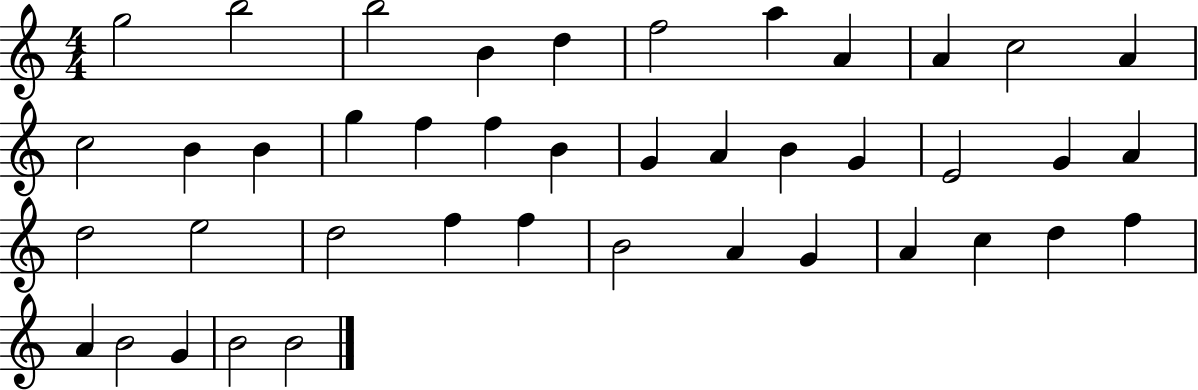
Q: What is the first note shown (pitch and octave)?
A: G5